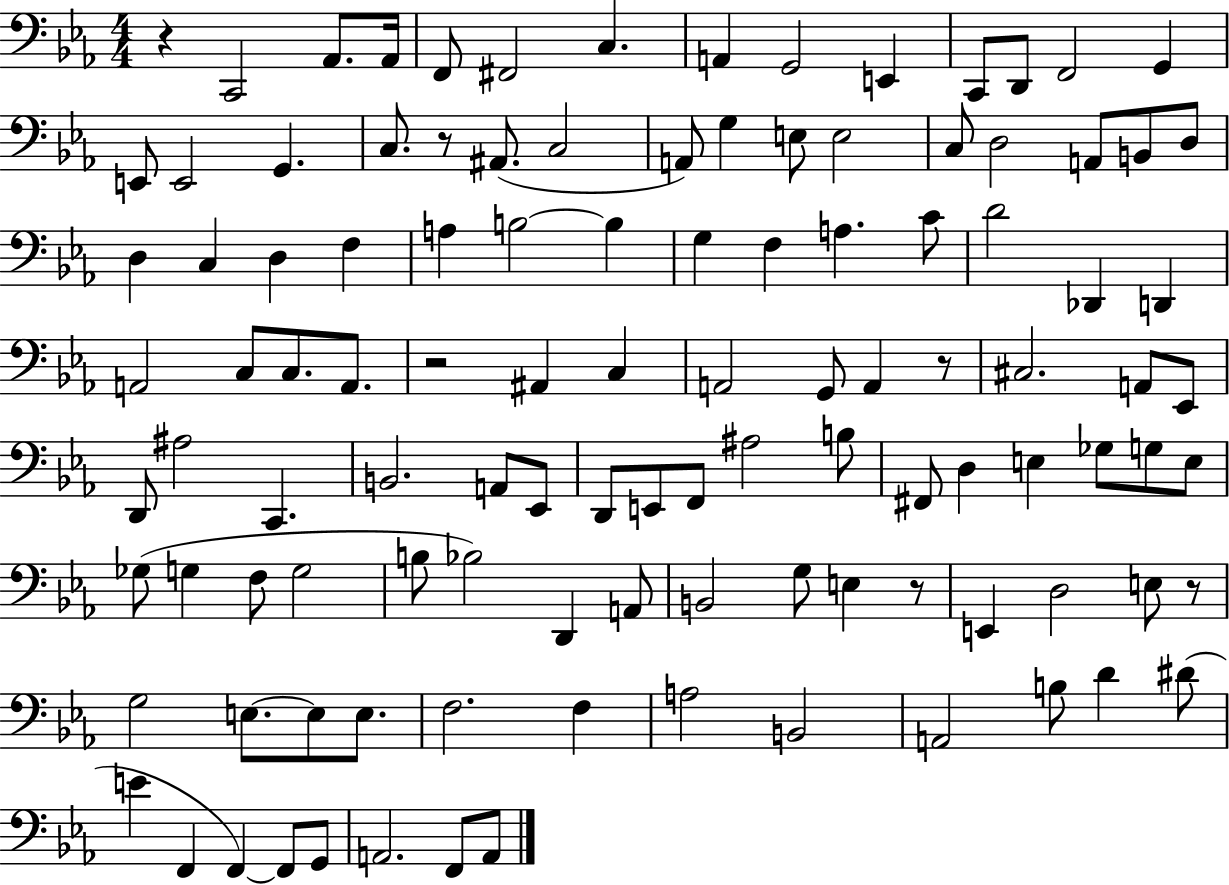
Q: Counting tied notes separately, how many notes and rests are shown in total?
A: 111